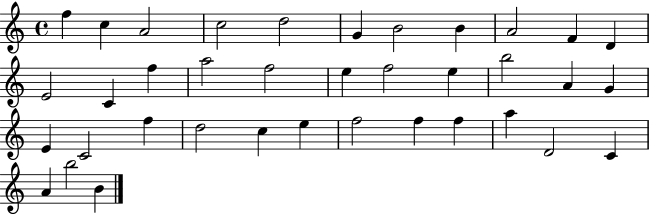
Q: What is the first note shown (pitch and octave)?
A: F5